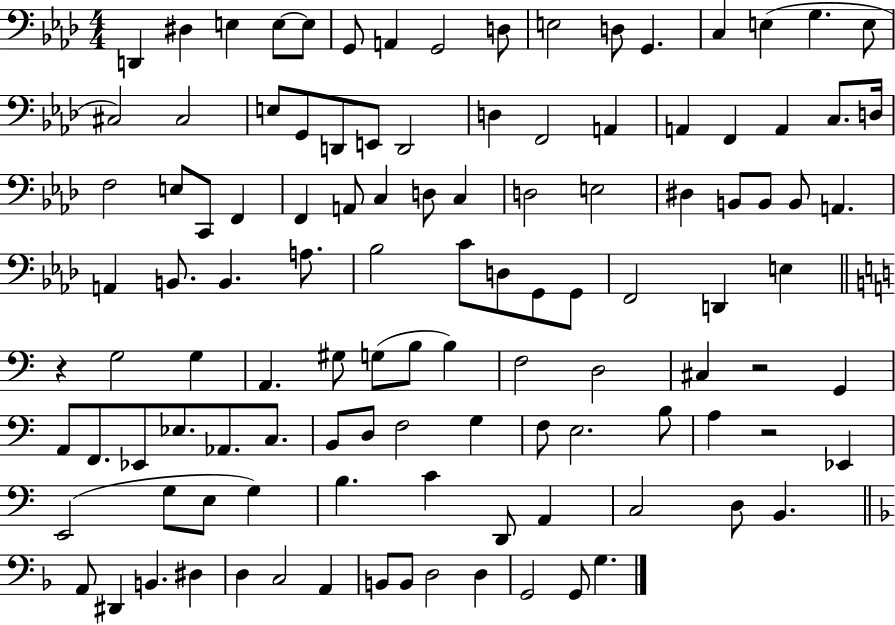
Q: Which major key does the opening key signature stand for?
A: Ab major